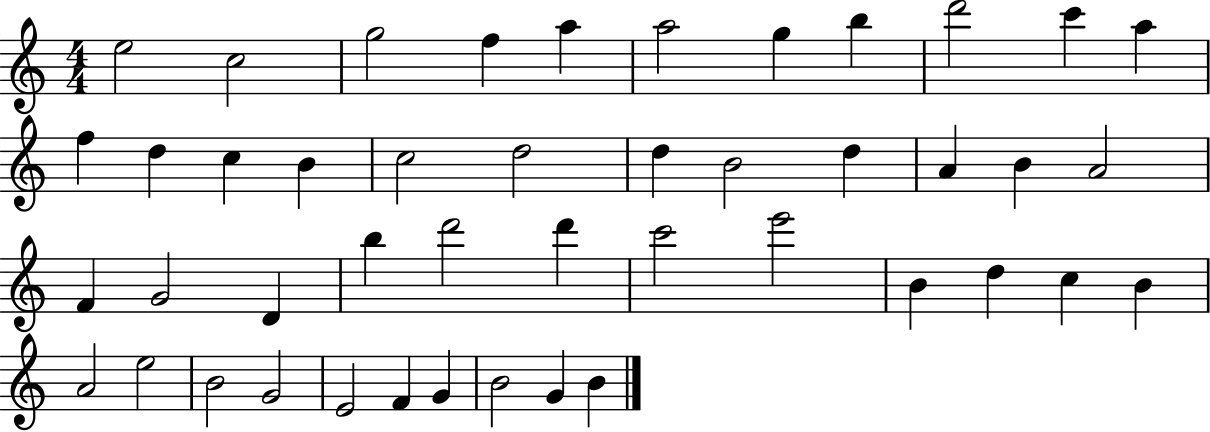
X:1
T:
M:4/4
L:1/8
K:C
e4 c4 | g4 f2 a2 | a4 g2 b2 | d'4 c'2 a2 |
f2 d2 c2 B2 | c4 d4 | d2 B4 d2 | A2 B2 A4 |
F2 G4 D2 | b2 d'4 d'2 | c'4 e'4 | B2 d2 c2 B2 |
A4 e4 | B4 G4 | E4 F2 G2 | B4 G2 B2 |]